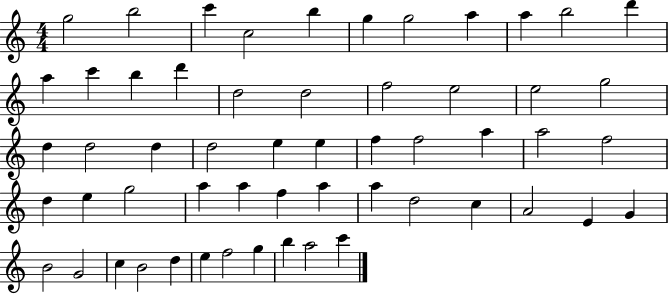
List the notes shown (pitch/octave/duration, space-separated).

G5/h B5/h C6/q C5/h B5/q G5/q G5/h A5/q A5/q B5/h D6/q A5/q C6/q B5/q D6/q D5/h D5/h F5/h E5/h E5/h G5/h D5/q D5/h D5/q D5/h E5/q E5/q F5/q F5/h A5/q A5/h F5/h D5/q E5/q G5/h A5/q A5/q F5/q A5/q A5/q D5/h C5/q A4/h E4/q G4/q B4/h G4/h C5/q B4/h D5/q E5/q F5/h G5/q B5/q A5/h C6/q